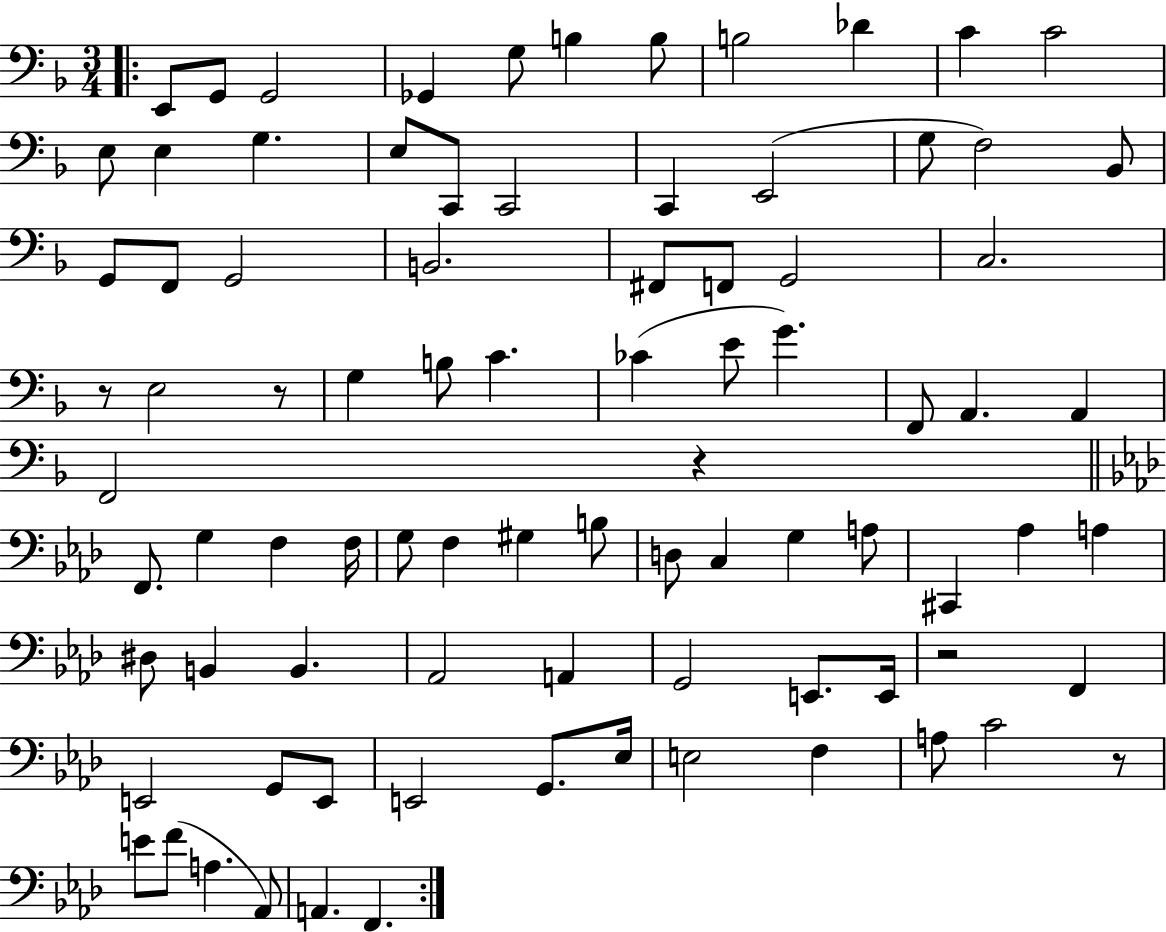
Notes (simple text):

E2/e G2/e G2/h Gb2/q G3/e B3/q B3/e B3/h Db4/q C4/q C4/h E3/e E3/q G3/q. E3/e C2/e C2/h C2/q E2/h G3/e F3/h Bb2/e G2/e F2/e G2/h B2/h. F#2/e F2/e G2/h C3/h. R/e E3/h R/e G3/q B3/e C4/q. Cb4/q E4/e G4/q. F2/e A2/q. A2/q F2/h R/q F2/e. G3/q F3/q F3/s G3/e F3/q G#3/q B3/e D3/e C3/q G3/q A3/e C#2/q Ab3/q A3/q D#3/e B2/q B2/q. Ab2/h A2/q G2/h E2/e. E2/s R/h F2/q E2/h G2/e E2/e E2/h G2/e. Eb3/s E3/h F3/q A3/e C4/h R/e E4/e F4/e A3/q. Ab2/e A2/q. F2/q.